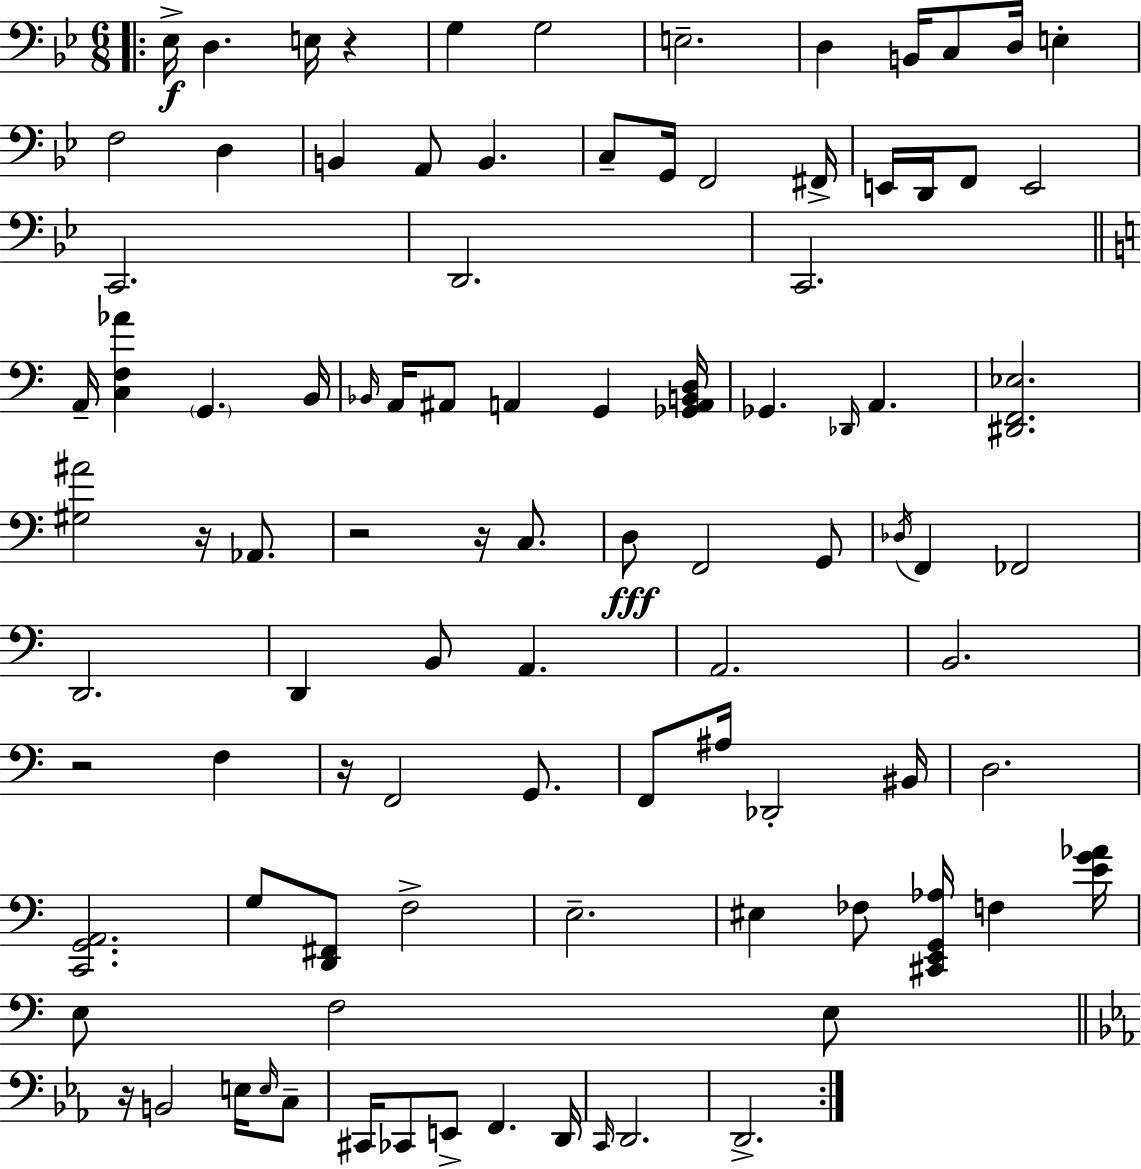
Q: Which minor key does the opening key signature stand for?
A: G minor